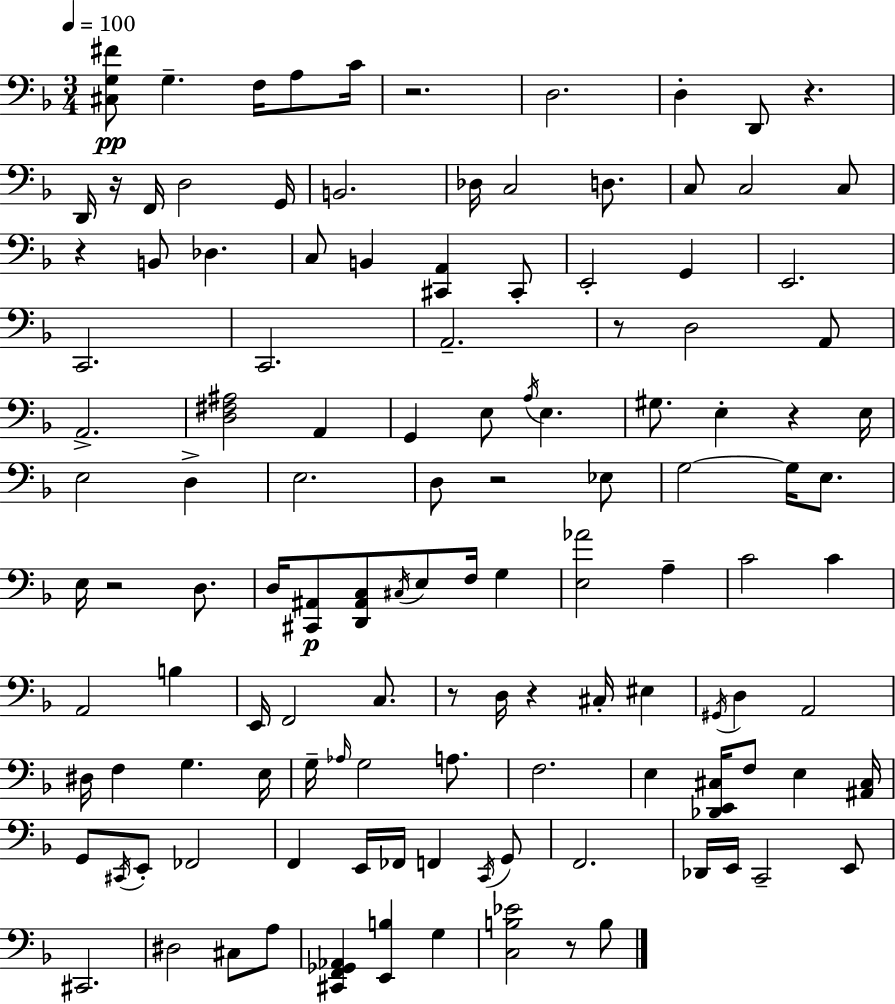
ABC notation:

X:1
T:
M:3/4
L:1/8
Q:1/4=100
K:F clef=bass
!pp![^C,G,^F] !tenuto!G,3 =F,/2 A, =C/2 | z6 | D,6 | .D,2 D,, z3 |
D,,/2 z/2 F,,/2 D,4 G,,/2 | =B,,6 | _D,/2 C,4 =D,3/2 | C, C,4 C, |
z2 =B,, _D,3 | C, =B,,2 [^C,,A,,]2 .^C,, | .E,,4 G,,2 | E,,6 |
C,,6 | C,,6 | !tenuto!A,,6 | z D,4 A,, |
!accent!A,,6 | [D,^F,^A,]4 =A,,2 | G,,2 E, {/A,/2} E,3 | ^G,3/2 .E,2 z2 E,/2 |
E,4 !accent!D,2 | E,6 | D, z4 _E, | G,4- G,/2 E,3/2 |
E,/2 z4 D,3/2 | D,/2 !p![^C,,^A,,] [D,,^A,,=C,] {/^C,/2} E, F,/2 G,2 | [E,_A]4 !tenuto!=A,2 | C4 C2 |
A,,4 =B,2 | E,,/2 F,,4 C,3/2 | z D,/2 z2 .^C,/2 ^E,2 | {/^G,,/2} D,2 A,,4 |
^D,/2 F,2 G,3 E,/2 | !tenuto!G,/2 {_A,/2} G,4 =A,3/2 | F,6 | E,2 [_D,,E,,^C,]/2 F, E,2 [^A,,^C,]/2 |
G,, {/^C,,/2} .E,, _F,,4 | F,,2 E,,/2 _F,,/2 =F,,2 {/C,,/2} G,, | F,,6 | _D,,/2 E,,/2 !tenuto!C,,4 E,, |
^C,,6 | ^D,4 ^C, A, | [^C,,F,,_G,,_A,,]2 [E,,=B,]2 =G,2 | [C,=B,_E]4 z =B, |]